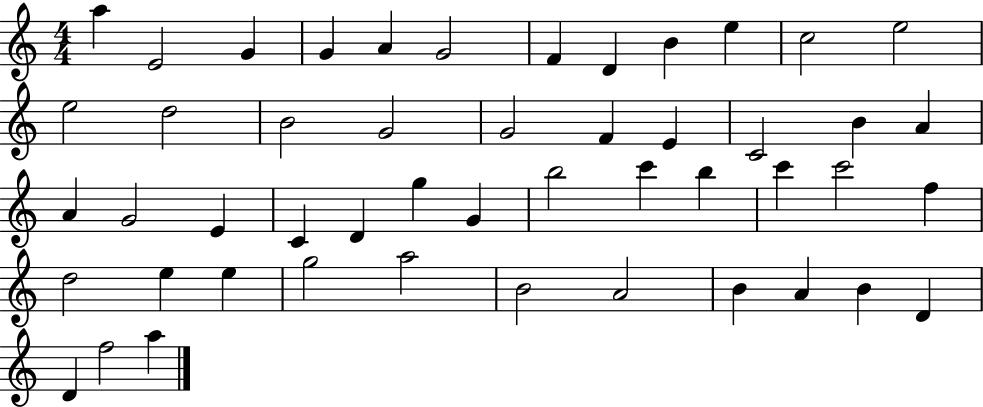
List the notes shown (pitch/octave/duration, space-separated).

A5/q E4/h G4/q G4/q A4/q G4/h F4/q D4/q B4/q E5/q C5/h E5/h E5/h D5/h B4/h G4/h G4/h F4/q E4/q C4/h B4/q A4/q A4/q G4/h E4/q C4/q D4/q G5/q G4/q B5/h C6/q B5/q C6/q C6/h F5/q D5/h E5/q E5/q G5/h A5/h B4/h A4/h B4/q A4/q B4/q D4/q D4/q F5/h A5/q